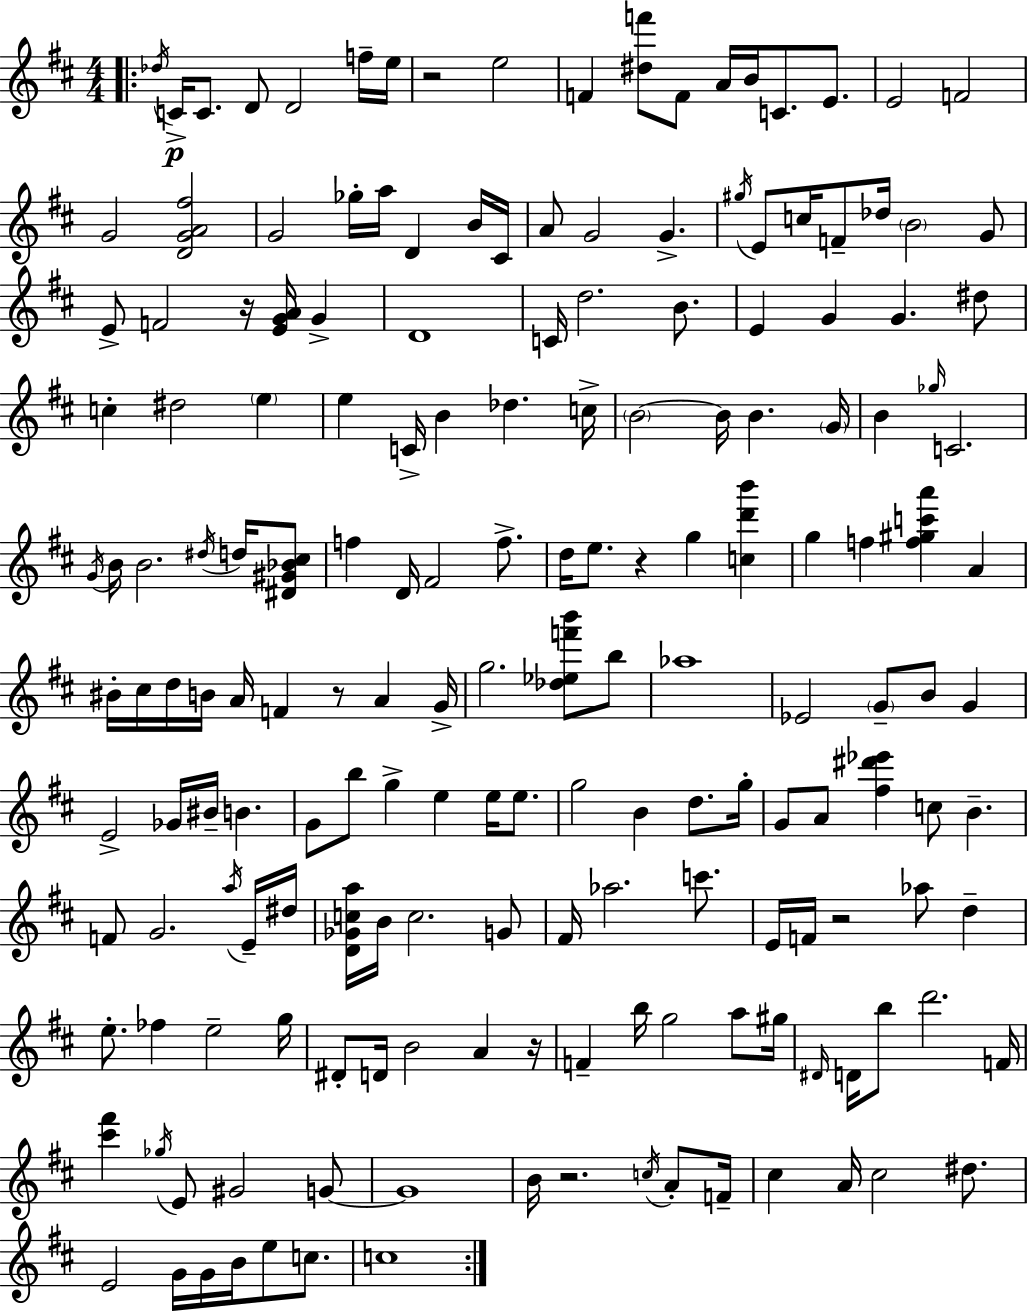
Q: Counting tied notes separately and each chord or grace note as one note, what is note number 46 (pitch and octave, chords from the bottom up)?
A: G4